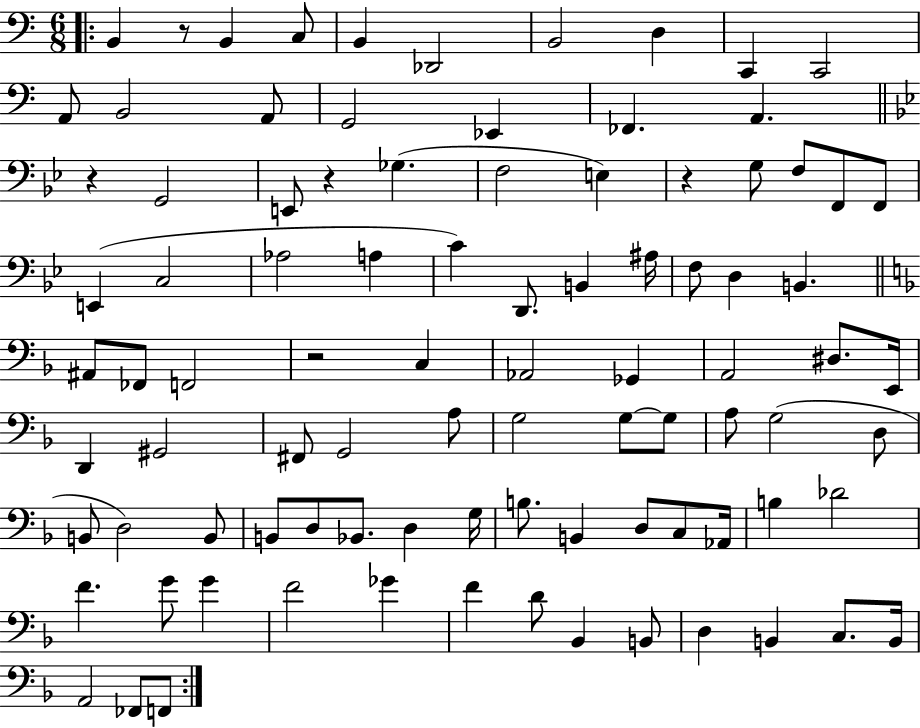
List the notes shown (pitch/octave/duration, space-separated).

B2/q R/e B2/q C3/e B2/q Db2/h B2/h D3/q C2/q C2/h A2/e B2/h A2/e G2/h Eb2/q Fb2/q. A2/q. R/q G2/h E2/e R/q Gb3/q. F3/h E3/q R/q G3/e F3/e F2/e F2/e E2/q C3/h Ab3/h A3/q C4/q D2/e. B2/q A#3/s F3/e D3/q B2/q. A#2/e Fb2/e F2/h R/h C3/q Ab2/h Gb2/q A2/h D#3/e. E2/s D2/q G#2/h F#2/e G2/h A3/e G3/h G3/e G3/e A3/e G3/h D3/e B2/e D3/h B2/e B2/e D3/e Bb2/e. D3/q G3/s B3/e. B2/q D3/e C3/e Ab2/s B3/q Db4/h F4/q. G4/e G4/q F4/h Gb4/q F4/q D4/e Bb2/q B2/e D3/q B2/q C3/e. B2/s A2/h Fb2/e F2/e